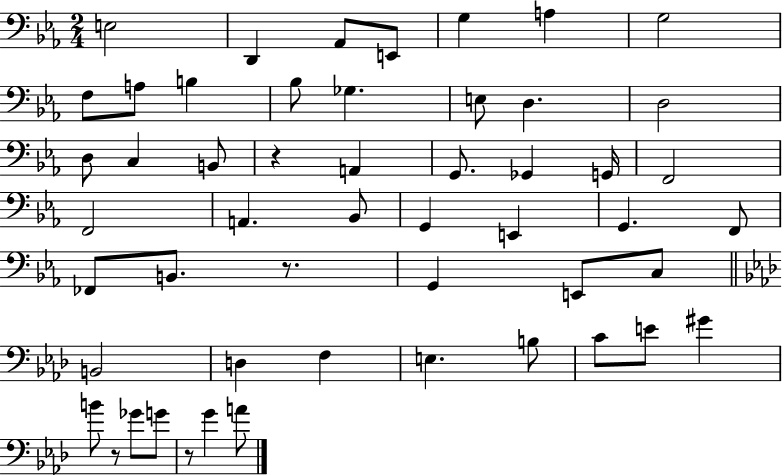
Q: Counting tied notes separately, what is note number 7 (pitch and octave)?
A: G3